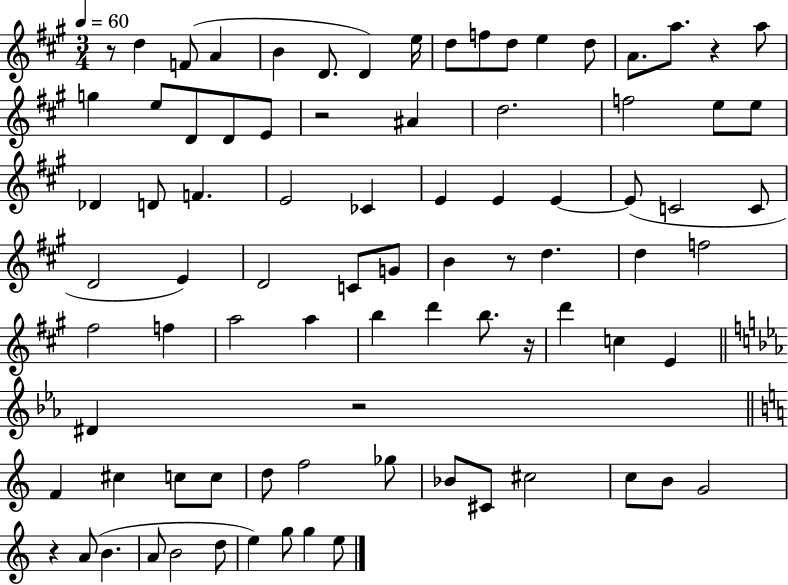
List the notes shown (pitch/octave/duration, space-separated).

R/e D5/q F4/e A4/q B4/q D4/e. D4/q E5/s D5/e F5/e D5/e E5/q D5/e A4/e. A5/e. R/q A5/e G5/q E5/e D4/e D4/e E4/e R/h A#4/q D5/h. F5/h E5/e E5/e Db4/q D4/e F4/q. E4/h Cb4/q E4/q E4/q E4/q E4/e C4/h C4/e D4/h E4/q D4/h C4/e G4/e B4/q R/e D5/q. D5/q F5/h F#5/h F5/q A5/h A5/q B5/q D6/q B5/e. R/s D6/q C5/q E4/q D#4/q R/h F4/q C#5/q C5/e C5/e D5/e F5/h Gb5/e Bb4/e C#4/e C#5/h C5/e B4/e G4/h R/q A4/e B4/q. A4/e B4/h D5/e E5/q G5/e G5/q E5/e